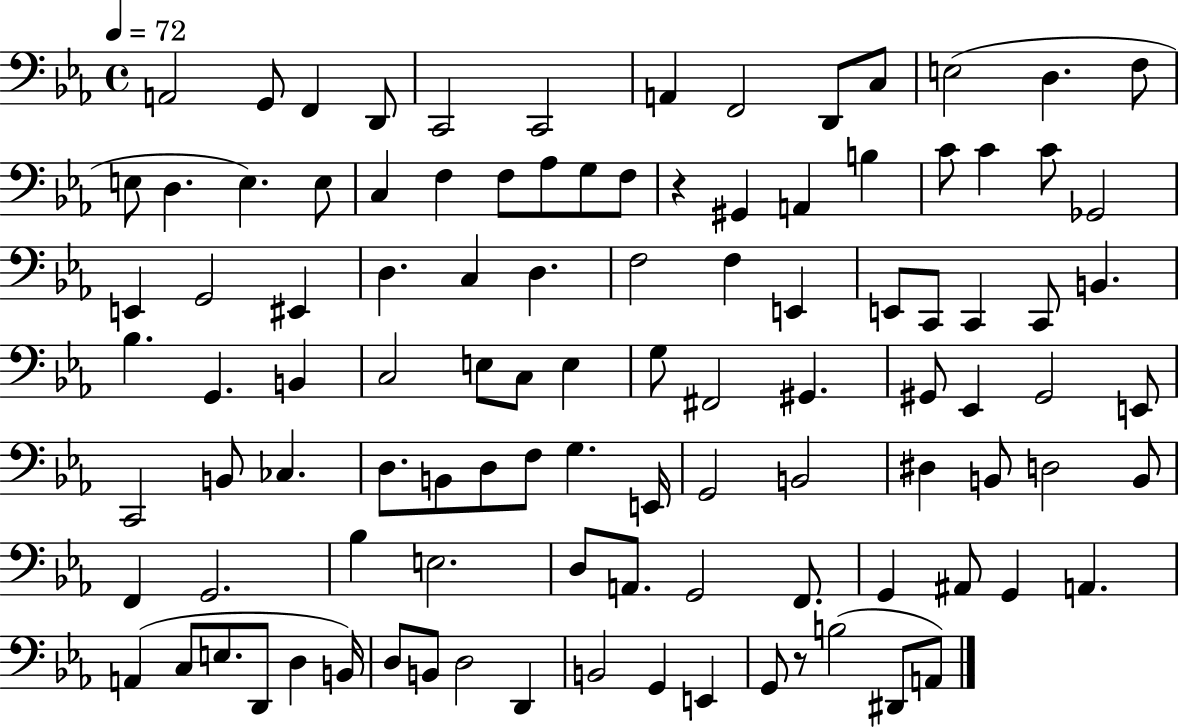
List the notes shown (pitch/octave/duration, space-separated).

A2/h G2/e F2/q D2/e C2/h C2/h A2/q F2/h D2/e C3/e E3/h D3/q. F3/e E3/e D3/q. E3/q. E3/e C3/q F3/q F3/e Ab3/e G3/e F3/e R/q G#2/q A2/q B3/q C4/e C4/q C4/e Gb2/h E2/q G2/h E#2/q D3/q. C3/q D3/q. F3/h F3/q E2/q E2/e C2/e C2/q C2/e B2/q. Bb3/q. G2/q. B2/q C3/h E3/e C3/e E3/q G3/e F#2/h G#2/q. G#2/e Eb2/q G#2/h E2/e C2/h B2/e Cb3/q. D3/e. B2/e D3/e F3/e G3/q. E2/s G2/h B2/h D#3/q B2/e D3/h B2/e F2/q G2/h. Bb3/q E3/h. D3/e A2/e. G2/h F2/e. G2/q A#2/e G2/q A2/q. A2/q C3/e E3/e. D2/e D3/q B2/s D3/e B2/e D3/h D2/q B2/h G2/q E2/q G2/e R/e B3/h D#2/e A2/e